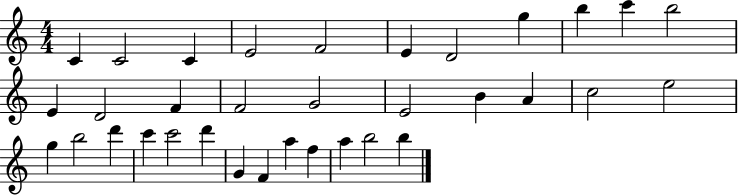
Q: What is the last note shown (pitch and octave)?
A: B5